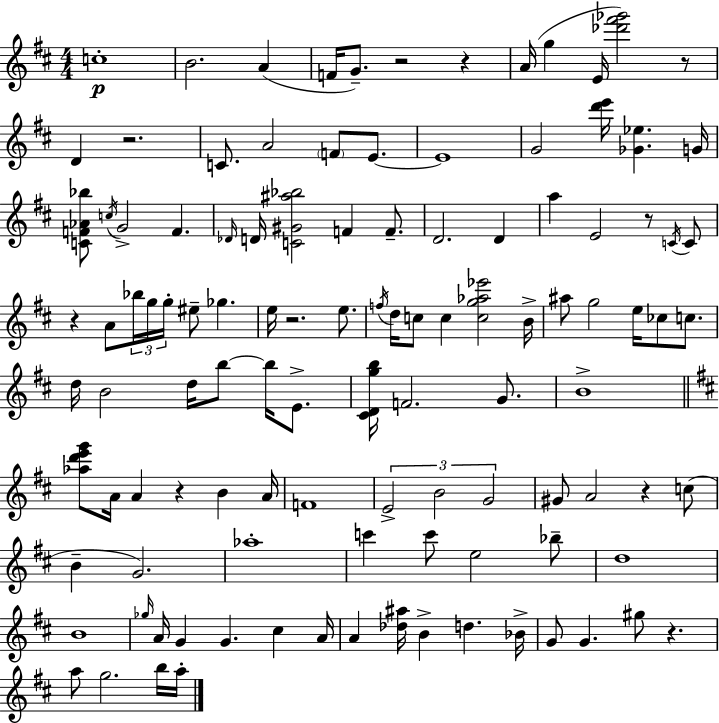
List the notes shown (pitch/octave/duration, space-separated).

C5/w B4/h. A4/q F4/s G4/e. R/h R/q A4/s G5/q E4/s [Db6,F#6,Gb6]/h R/e D4/q R/h. C4/e. A4/h F4/e E4/e. E4/w G4/h [D6,E6]/s [Gb4,Eb5]/q. G4/s [C4,F4,Ab4,Bb5]/e {C5/s} G4/h F4/q. {Db4/s} D4/s [C4,G#4,A#5,Bb5]/h F4/q F4/e. D4/h. D4/q A5/q E4/h R/e {C4/s} C4/e R/q A4/e 3(Bb5/s G5/s G5/s) E#5/e Gb5/q. E5/s R/h. E5/e. {F5/s} D5/s C5/e C5/q [C5,G5,Ab5,Eb6]/h B4/s A#5/e G5/h E5/s Cb5/e C5/e. D5/s B4/h D5/s B5/e B5/s E4/e. [C#4,D4,G5,B5]/s F4/h. G4/e. B4/w [Ab5,D6,E6,G6]/e A4/s A4/q R/q B4/q A4/s F4/w 3(E4/h B4/h G4/h) G#4/e A4/h R/q C5/e B4/q G4/h. Ab5/w C6/q C6/e E5/h Bb5/e D5/w B4/w {Gb5/s} A4/s G4/q G4/q. C#5/q A4/s A4/q [Db5,A#5]/s B4/q D5/q. Bb4/s G4/e G4/q. G#5/e R/q. A5/e G5/h. B5/s A5/s